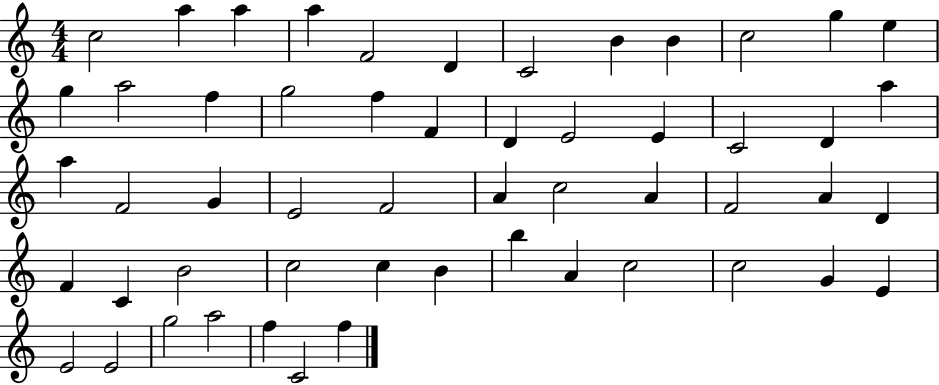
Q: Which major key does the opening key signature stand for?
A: C major